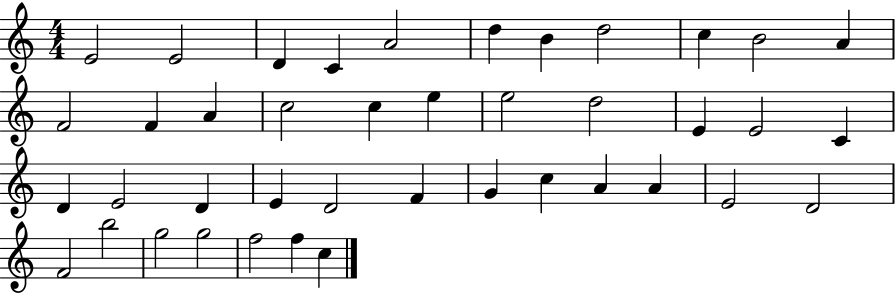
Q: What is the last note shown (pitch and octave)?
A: C5